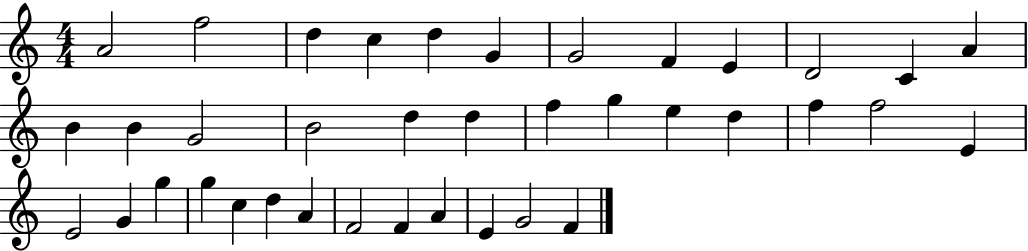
{
  \clef treble
  \numericTimeSignature
  \time 4/4
  \key c \major
  a'2 f''2 | d''4 c''4 d''4 g'4 | g'2 f'4 e'4 | d'2 c'4 a'4 | \break b'4 b'4 g'2 | b'2 d''4 d''4 | f''4 g''4 e''4 d''4 | f''4 f''2 e'4 | \break e'2 g'4 g''4 | g''4 c''4 d''4 a'4 | f'2 f'4 a'4 | e'4 g'2 f'4 | \break \bar "|."
}